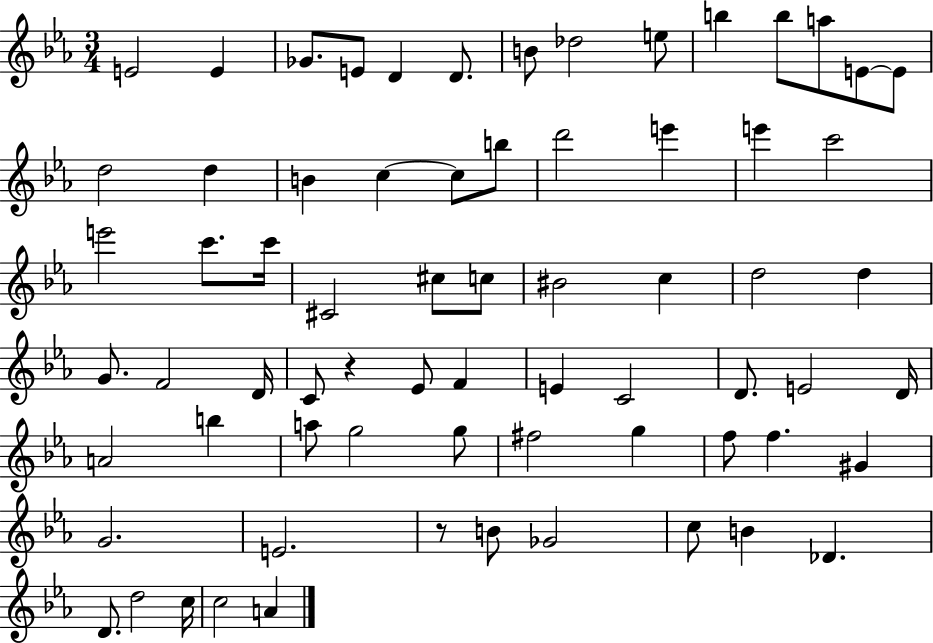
{
  \clef treble
  \numericTimeSignature
  \time 3/4
  \key ees \major
  e'2 e'4 | ges'8. e'8 d'4 d'8. | b'8 des''2 e''8 | b''4 b''8 a''8 e'8~ e'8 | \break d''2 d''4 | b'4 c''4~ c''8 b''8 | d'''2 e'''4 | e'''4 c'''2 | \break e'''2 c'''8. c'''16 | cis'2 cis''8 c''8 | bis'2 c''4 | d''2 d''4 | \break g'8. f'2 d'16 | c'8 r4 ees'8 f'4 | e'4 c'2 | d'8. e'2 d'16 | \break a'2 b''4 | a''8 g''2 g''8 | fis''2 g''4 | f''8 f''4. gis'4 | \break g'2. | e'2. | r8 b'8 ges'2 | c''8 b'4 des'4. | \break d'8. d''2 c''16 | c''2 a'4 | \bar "|."
}